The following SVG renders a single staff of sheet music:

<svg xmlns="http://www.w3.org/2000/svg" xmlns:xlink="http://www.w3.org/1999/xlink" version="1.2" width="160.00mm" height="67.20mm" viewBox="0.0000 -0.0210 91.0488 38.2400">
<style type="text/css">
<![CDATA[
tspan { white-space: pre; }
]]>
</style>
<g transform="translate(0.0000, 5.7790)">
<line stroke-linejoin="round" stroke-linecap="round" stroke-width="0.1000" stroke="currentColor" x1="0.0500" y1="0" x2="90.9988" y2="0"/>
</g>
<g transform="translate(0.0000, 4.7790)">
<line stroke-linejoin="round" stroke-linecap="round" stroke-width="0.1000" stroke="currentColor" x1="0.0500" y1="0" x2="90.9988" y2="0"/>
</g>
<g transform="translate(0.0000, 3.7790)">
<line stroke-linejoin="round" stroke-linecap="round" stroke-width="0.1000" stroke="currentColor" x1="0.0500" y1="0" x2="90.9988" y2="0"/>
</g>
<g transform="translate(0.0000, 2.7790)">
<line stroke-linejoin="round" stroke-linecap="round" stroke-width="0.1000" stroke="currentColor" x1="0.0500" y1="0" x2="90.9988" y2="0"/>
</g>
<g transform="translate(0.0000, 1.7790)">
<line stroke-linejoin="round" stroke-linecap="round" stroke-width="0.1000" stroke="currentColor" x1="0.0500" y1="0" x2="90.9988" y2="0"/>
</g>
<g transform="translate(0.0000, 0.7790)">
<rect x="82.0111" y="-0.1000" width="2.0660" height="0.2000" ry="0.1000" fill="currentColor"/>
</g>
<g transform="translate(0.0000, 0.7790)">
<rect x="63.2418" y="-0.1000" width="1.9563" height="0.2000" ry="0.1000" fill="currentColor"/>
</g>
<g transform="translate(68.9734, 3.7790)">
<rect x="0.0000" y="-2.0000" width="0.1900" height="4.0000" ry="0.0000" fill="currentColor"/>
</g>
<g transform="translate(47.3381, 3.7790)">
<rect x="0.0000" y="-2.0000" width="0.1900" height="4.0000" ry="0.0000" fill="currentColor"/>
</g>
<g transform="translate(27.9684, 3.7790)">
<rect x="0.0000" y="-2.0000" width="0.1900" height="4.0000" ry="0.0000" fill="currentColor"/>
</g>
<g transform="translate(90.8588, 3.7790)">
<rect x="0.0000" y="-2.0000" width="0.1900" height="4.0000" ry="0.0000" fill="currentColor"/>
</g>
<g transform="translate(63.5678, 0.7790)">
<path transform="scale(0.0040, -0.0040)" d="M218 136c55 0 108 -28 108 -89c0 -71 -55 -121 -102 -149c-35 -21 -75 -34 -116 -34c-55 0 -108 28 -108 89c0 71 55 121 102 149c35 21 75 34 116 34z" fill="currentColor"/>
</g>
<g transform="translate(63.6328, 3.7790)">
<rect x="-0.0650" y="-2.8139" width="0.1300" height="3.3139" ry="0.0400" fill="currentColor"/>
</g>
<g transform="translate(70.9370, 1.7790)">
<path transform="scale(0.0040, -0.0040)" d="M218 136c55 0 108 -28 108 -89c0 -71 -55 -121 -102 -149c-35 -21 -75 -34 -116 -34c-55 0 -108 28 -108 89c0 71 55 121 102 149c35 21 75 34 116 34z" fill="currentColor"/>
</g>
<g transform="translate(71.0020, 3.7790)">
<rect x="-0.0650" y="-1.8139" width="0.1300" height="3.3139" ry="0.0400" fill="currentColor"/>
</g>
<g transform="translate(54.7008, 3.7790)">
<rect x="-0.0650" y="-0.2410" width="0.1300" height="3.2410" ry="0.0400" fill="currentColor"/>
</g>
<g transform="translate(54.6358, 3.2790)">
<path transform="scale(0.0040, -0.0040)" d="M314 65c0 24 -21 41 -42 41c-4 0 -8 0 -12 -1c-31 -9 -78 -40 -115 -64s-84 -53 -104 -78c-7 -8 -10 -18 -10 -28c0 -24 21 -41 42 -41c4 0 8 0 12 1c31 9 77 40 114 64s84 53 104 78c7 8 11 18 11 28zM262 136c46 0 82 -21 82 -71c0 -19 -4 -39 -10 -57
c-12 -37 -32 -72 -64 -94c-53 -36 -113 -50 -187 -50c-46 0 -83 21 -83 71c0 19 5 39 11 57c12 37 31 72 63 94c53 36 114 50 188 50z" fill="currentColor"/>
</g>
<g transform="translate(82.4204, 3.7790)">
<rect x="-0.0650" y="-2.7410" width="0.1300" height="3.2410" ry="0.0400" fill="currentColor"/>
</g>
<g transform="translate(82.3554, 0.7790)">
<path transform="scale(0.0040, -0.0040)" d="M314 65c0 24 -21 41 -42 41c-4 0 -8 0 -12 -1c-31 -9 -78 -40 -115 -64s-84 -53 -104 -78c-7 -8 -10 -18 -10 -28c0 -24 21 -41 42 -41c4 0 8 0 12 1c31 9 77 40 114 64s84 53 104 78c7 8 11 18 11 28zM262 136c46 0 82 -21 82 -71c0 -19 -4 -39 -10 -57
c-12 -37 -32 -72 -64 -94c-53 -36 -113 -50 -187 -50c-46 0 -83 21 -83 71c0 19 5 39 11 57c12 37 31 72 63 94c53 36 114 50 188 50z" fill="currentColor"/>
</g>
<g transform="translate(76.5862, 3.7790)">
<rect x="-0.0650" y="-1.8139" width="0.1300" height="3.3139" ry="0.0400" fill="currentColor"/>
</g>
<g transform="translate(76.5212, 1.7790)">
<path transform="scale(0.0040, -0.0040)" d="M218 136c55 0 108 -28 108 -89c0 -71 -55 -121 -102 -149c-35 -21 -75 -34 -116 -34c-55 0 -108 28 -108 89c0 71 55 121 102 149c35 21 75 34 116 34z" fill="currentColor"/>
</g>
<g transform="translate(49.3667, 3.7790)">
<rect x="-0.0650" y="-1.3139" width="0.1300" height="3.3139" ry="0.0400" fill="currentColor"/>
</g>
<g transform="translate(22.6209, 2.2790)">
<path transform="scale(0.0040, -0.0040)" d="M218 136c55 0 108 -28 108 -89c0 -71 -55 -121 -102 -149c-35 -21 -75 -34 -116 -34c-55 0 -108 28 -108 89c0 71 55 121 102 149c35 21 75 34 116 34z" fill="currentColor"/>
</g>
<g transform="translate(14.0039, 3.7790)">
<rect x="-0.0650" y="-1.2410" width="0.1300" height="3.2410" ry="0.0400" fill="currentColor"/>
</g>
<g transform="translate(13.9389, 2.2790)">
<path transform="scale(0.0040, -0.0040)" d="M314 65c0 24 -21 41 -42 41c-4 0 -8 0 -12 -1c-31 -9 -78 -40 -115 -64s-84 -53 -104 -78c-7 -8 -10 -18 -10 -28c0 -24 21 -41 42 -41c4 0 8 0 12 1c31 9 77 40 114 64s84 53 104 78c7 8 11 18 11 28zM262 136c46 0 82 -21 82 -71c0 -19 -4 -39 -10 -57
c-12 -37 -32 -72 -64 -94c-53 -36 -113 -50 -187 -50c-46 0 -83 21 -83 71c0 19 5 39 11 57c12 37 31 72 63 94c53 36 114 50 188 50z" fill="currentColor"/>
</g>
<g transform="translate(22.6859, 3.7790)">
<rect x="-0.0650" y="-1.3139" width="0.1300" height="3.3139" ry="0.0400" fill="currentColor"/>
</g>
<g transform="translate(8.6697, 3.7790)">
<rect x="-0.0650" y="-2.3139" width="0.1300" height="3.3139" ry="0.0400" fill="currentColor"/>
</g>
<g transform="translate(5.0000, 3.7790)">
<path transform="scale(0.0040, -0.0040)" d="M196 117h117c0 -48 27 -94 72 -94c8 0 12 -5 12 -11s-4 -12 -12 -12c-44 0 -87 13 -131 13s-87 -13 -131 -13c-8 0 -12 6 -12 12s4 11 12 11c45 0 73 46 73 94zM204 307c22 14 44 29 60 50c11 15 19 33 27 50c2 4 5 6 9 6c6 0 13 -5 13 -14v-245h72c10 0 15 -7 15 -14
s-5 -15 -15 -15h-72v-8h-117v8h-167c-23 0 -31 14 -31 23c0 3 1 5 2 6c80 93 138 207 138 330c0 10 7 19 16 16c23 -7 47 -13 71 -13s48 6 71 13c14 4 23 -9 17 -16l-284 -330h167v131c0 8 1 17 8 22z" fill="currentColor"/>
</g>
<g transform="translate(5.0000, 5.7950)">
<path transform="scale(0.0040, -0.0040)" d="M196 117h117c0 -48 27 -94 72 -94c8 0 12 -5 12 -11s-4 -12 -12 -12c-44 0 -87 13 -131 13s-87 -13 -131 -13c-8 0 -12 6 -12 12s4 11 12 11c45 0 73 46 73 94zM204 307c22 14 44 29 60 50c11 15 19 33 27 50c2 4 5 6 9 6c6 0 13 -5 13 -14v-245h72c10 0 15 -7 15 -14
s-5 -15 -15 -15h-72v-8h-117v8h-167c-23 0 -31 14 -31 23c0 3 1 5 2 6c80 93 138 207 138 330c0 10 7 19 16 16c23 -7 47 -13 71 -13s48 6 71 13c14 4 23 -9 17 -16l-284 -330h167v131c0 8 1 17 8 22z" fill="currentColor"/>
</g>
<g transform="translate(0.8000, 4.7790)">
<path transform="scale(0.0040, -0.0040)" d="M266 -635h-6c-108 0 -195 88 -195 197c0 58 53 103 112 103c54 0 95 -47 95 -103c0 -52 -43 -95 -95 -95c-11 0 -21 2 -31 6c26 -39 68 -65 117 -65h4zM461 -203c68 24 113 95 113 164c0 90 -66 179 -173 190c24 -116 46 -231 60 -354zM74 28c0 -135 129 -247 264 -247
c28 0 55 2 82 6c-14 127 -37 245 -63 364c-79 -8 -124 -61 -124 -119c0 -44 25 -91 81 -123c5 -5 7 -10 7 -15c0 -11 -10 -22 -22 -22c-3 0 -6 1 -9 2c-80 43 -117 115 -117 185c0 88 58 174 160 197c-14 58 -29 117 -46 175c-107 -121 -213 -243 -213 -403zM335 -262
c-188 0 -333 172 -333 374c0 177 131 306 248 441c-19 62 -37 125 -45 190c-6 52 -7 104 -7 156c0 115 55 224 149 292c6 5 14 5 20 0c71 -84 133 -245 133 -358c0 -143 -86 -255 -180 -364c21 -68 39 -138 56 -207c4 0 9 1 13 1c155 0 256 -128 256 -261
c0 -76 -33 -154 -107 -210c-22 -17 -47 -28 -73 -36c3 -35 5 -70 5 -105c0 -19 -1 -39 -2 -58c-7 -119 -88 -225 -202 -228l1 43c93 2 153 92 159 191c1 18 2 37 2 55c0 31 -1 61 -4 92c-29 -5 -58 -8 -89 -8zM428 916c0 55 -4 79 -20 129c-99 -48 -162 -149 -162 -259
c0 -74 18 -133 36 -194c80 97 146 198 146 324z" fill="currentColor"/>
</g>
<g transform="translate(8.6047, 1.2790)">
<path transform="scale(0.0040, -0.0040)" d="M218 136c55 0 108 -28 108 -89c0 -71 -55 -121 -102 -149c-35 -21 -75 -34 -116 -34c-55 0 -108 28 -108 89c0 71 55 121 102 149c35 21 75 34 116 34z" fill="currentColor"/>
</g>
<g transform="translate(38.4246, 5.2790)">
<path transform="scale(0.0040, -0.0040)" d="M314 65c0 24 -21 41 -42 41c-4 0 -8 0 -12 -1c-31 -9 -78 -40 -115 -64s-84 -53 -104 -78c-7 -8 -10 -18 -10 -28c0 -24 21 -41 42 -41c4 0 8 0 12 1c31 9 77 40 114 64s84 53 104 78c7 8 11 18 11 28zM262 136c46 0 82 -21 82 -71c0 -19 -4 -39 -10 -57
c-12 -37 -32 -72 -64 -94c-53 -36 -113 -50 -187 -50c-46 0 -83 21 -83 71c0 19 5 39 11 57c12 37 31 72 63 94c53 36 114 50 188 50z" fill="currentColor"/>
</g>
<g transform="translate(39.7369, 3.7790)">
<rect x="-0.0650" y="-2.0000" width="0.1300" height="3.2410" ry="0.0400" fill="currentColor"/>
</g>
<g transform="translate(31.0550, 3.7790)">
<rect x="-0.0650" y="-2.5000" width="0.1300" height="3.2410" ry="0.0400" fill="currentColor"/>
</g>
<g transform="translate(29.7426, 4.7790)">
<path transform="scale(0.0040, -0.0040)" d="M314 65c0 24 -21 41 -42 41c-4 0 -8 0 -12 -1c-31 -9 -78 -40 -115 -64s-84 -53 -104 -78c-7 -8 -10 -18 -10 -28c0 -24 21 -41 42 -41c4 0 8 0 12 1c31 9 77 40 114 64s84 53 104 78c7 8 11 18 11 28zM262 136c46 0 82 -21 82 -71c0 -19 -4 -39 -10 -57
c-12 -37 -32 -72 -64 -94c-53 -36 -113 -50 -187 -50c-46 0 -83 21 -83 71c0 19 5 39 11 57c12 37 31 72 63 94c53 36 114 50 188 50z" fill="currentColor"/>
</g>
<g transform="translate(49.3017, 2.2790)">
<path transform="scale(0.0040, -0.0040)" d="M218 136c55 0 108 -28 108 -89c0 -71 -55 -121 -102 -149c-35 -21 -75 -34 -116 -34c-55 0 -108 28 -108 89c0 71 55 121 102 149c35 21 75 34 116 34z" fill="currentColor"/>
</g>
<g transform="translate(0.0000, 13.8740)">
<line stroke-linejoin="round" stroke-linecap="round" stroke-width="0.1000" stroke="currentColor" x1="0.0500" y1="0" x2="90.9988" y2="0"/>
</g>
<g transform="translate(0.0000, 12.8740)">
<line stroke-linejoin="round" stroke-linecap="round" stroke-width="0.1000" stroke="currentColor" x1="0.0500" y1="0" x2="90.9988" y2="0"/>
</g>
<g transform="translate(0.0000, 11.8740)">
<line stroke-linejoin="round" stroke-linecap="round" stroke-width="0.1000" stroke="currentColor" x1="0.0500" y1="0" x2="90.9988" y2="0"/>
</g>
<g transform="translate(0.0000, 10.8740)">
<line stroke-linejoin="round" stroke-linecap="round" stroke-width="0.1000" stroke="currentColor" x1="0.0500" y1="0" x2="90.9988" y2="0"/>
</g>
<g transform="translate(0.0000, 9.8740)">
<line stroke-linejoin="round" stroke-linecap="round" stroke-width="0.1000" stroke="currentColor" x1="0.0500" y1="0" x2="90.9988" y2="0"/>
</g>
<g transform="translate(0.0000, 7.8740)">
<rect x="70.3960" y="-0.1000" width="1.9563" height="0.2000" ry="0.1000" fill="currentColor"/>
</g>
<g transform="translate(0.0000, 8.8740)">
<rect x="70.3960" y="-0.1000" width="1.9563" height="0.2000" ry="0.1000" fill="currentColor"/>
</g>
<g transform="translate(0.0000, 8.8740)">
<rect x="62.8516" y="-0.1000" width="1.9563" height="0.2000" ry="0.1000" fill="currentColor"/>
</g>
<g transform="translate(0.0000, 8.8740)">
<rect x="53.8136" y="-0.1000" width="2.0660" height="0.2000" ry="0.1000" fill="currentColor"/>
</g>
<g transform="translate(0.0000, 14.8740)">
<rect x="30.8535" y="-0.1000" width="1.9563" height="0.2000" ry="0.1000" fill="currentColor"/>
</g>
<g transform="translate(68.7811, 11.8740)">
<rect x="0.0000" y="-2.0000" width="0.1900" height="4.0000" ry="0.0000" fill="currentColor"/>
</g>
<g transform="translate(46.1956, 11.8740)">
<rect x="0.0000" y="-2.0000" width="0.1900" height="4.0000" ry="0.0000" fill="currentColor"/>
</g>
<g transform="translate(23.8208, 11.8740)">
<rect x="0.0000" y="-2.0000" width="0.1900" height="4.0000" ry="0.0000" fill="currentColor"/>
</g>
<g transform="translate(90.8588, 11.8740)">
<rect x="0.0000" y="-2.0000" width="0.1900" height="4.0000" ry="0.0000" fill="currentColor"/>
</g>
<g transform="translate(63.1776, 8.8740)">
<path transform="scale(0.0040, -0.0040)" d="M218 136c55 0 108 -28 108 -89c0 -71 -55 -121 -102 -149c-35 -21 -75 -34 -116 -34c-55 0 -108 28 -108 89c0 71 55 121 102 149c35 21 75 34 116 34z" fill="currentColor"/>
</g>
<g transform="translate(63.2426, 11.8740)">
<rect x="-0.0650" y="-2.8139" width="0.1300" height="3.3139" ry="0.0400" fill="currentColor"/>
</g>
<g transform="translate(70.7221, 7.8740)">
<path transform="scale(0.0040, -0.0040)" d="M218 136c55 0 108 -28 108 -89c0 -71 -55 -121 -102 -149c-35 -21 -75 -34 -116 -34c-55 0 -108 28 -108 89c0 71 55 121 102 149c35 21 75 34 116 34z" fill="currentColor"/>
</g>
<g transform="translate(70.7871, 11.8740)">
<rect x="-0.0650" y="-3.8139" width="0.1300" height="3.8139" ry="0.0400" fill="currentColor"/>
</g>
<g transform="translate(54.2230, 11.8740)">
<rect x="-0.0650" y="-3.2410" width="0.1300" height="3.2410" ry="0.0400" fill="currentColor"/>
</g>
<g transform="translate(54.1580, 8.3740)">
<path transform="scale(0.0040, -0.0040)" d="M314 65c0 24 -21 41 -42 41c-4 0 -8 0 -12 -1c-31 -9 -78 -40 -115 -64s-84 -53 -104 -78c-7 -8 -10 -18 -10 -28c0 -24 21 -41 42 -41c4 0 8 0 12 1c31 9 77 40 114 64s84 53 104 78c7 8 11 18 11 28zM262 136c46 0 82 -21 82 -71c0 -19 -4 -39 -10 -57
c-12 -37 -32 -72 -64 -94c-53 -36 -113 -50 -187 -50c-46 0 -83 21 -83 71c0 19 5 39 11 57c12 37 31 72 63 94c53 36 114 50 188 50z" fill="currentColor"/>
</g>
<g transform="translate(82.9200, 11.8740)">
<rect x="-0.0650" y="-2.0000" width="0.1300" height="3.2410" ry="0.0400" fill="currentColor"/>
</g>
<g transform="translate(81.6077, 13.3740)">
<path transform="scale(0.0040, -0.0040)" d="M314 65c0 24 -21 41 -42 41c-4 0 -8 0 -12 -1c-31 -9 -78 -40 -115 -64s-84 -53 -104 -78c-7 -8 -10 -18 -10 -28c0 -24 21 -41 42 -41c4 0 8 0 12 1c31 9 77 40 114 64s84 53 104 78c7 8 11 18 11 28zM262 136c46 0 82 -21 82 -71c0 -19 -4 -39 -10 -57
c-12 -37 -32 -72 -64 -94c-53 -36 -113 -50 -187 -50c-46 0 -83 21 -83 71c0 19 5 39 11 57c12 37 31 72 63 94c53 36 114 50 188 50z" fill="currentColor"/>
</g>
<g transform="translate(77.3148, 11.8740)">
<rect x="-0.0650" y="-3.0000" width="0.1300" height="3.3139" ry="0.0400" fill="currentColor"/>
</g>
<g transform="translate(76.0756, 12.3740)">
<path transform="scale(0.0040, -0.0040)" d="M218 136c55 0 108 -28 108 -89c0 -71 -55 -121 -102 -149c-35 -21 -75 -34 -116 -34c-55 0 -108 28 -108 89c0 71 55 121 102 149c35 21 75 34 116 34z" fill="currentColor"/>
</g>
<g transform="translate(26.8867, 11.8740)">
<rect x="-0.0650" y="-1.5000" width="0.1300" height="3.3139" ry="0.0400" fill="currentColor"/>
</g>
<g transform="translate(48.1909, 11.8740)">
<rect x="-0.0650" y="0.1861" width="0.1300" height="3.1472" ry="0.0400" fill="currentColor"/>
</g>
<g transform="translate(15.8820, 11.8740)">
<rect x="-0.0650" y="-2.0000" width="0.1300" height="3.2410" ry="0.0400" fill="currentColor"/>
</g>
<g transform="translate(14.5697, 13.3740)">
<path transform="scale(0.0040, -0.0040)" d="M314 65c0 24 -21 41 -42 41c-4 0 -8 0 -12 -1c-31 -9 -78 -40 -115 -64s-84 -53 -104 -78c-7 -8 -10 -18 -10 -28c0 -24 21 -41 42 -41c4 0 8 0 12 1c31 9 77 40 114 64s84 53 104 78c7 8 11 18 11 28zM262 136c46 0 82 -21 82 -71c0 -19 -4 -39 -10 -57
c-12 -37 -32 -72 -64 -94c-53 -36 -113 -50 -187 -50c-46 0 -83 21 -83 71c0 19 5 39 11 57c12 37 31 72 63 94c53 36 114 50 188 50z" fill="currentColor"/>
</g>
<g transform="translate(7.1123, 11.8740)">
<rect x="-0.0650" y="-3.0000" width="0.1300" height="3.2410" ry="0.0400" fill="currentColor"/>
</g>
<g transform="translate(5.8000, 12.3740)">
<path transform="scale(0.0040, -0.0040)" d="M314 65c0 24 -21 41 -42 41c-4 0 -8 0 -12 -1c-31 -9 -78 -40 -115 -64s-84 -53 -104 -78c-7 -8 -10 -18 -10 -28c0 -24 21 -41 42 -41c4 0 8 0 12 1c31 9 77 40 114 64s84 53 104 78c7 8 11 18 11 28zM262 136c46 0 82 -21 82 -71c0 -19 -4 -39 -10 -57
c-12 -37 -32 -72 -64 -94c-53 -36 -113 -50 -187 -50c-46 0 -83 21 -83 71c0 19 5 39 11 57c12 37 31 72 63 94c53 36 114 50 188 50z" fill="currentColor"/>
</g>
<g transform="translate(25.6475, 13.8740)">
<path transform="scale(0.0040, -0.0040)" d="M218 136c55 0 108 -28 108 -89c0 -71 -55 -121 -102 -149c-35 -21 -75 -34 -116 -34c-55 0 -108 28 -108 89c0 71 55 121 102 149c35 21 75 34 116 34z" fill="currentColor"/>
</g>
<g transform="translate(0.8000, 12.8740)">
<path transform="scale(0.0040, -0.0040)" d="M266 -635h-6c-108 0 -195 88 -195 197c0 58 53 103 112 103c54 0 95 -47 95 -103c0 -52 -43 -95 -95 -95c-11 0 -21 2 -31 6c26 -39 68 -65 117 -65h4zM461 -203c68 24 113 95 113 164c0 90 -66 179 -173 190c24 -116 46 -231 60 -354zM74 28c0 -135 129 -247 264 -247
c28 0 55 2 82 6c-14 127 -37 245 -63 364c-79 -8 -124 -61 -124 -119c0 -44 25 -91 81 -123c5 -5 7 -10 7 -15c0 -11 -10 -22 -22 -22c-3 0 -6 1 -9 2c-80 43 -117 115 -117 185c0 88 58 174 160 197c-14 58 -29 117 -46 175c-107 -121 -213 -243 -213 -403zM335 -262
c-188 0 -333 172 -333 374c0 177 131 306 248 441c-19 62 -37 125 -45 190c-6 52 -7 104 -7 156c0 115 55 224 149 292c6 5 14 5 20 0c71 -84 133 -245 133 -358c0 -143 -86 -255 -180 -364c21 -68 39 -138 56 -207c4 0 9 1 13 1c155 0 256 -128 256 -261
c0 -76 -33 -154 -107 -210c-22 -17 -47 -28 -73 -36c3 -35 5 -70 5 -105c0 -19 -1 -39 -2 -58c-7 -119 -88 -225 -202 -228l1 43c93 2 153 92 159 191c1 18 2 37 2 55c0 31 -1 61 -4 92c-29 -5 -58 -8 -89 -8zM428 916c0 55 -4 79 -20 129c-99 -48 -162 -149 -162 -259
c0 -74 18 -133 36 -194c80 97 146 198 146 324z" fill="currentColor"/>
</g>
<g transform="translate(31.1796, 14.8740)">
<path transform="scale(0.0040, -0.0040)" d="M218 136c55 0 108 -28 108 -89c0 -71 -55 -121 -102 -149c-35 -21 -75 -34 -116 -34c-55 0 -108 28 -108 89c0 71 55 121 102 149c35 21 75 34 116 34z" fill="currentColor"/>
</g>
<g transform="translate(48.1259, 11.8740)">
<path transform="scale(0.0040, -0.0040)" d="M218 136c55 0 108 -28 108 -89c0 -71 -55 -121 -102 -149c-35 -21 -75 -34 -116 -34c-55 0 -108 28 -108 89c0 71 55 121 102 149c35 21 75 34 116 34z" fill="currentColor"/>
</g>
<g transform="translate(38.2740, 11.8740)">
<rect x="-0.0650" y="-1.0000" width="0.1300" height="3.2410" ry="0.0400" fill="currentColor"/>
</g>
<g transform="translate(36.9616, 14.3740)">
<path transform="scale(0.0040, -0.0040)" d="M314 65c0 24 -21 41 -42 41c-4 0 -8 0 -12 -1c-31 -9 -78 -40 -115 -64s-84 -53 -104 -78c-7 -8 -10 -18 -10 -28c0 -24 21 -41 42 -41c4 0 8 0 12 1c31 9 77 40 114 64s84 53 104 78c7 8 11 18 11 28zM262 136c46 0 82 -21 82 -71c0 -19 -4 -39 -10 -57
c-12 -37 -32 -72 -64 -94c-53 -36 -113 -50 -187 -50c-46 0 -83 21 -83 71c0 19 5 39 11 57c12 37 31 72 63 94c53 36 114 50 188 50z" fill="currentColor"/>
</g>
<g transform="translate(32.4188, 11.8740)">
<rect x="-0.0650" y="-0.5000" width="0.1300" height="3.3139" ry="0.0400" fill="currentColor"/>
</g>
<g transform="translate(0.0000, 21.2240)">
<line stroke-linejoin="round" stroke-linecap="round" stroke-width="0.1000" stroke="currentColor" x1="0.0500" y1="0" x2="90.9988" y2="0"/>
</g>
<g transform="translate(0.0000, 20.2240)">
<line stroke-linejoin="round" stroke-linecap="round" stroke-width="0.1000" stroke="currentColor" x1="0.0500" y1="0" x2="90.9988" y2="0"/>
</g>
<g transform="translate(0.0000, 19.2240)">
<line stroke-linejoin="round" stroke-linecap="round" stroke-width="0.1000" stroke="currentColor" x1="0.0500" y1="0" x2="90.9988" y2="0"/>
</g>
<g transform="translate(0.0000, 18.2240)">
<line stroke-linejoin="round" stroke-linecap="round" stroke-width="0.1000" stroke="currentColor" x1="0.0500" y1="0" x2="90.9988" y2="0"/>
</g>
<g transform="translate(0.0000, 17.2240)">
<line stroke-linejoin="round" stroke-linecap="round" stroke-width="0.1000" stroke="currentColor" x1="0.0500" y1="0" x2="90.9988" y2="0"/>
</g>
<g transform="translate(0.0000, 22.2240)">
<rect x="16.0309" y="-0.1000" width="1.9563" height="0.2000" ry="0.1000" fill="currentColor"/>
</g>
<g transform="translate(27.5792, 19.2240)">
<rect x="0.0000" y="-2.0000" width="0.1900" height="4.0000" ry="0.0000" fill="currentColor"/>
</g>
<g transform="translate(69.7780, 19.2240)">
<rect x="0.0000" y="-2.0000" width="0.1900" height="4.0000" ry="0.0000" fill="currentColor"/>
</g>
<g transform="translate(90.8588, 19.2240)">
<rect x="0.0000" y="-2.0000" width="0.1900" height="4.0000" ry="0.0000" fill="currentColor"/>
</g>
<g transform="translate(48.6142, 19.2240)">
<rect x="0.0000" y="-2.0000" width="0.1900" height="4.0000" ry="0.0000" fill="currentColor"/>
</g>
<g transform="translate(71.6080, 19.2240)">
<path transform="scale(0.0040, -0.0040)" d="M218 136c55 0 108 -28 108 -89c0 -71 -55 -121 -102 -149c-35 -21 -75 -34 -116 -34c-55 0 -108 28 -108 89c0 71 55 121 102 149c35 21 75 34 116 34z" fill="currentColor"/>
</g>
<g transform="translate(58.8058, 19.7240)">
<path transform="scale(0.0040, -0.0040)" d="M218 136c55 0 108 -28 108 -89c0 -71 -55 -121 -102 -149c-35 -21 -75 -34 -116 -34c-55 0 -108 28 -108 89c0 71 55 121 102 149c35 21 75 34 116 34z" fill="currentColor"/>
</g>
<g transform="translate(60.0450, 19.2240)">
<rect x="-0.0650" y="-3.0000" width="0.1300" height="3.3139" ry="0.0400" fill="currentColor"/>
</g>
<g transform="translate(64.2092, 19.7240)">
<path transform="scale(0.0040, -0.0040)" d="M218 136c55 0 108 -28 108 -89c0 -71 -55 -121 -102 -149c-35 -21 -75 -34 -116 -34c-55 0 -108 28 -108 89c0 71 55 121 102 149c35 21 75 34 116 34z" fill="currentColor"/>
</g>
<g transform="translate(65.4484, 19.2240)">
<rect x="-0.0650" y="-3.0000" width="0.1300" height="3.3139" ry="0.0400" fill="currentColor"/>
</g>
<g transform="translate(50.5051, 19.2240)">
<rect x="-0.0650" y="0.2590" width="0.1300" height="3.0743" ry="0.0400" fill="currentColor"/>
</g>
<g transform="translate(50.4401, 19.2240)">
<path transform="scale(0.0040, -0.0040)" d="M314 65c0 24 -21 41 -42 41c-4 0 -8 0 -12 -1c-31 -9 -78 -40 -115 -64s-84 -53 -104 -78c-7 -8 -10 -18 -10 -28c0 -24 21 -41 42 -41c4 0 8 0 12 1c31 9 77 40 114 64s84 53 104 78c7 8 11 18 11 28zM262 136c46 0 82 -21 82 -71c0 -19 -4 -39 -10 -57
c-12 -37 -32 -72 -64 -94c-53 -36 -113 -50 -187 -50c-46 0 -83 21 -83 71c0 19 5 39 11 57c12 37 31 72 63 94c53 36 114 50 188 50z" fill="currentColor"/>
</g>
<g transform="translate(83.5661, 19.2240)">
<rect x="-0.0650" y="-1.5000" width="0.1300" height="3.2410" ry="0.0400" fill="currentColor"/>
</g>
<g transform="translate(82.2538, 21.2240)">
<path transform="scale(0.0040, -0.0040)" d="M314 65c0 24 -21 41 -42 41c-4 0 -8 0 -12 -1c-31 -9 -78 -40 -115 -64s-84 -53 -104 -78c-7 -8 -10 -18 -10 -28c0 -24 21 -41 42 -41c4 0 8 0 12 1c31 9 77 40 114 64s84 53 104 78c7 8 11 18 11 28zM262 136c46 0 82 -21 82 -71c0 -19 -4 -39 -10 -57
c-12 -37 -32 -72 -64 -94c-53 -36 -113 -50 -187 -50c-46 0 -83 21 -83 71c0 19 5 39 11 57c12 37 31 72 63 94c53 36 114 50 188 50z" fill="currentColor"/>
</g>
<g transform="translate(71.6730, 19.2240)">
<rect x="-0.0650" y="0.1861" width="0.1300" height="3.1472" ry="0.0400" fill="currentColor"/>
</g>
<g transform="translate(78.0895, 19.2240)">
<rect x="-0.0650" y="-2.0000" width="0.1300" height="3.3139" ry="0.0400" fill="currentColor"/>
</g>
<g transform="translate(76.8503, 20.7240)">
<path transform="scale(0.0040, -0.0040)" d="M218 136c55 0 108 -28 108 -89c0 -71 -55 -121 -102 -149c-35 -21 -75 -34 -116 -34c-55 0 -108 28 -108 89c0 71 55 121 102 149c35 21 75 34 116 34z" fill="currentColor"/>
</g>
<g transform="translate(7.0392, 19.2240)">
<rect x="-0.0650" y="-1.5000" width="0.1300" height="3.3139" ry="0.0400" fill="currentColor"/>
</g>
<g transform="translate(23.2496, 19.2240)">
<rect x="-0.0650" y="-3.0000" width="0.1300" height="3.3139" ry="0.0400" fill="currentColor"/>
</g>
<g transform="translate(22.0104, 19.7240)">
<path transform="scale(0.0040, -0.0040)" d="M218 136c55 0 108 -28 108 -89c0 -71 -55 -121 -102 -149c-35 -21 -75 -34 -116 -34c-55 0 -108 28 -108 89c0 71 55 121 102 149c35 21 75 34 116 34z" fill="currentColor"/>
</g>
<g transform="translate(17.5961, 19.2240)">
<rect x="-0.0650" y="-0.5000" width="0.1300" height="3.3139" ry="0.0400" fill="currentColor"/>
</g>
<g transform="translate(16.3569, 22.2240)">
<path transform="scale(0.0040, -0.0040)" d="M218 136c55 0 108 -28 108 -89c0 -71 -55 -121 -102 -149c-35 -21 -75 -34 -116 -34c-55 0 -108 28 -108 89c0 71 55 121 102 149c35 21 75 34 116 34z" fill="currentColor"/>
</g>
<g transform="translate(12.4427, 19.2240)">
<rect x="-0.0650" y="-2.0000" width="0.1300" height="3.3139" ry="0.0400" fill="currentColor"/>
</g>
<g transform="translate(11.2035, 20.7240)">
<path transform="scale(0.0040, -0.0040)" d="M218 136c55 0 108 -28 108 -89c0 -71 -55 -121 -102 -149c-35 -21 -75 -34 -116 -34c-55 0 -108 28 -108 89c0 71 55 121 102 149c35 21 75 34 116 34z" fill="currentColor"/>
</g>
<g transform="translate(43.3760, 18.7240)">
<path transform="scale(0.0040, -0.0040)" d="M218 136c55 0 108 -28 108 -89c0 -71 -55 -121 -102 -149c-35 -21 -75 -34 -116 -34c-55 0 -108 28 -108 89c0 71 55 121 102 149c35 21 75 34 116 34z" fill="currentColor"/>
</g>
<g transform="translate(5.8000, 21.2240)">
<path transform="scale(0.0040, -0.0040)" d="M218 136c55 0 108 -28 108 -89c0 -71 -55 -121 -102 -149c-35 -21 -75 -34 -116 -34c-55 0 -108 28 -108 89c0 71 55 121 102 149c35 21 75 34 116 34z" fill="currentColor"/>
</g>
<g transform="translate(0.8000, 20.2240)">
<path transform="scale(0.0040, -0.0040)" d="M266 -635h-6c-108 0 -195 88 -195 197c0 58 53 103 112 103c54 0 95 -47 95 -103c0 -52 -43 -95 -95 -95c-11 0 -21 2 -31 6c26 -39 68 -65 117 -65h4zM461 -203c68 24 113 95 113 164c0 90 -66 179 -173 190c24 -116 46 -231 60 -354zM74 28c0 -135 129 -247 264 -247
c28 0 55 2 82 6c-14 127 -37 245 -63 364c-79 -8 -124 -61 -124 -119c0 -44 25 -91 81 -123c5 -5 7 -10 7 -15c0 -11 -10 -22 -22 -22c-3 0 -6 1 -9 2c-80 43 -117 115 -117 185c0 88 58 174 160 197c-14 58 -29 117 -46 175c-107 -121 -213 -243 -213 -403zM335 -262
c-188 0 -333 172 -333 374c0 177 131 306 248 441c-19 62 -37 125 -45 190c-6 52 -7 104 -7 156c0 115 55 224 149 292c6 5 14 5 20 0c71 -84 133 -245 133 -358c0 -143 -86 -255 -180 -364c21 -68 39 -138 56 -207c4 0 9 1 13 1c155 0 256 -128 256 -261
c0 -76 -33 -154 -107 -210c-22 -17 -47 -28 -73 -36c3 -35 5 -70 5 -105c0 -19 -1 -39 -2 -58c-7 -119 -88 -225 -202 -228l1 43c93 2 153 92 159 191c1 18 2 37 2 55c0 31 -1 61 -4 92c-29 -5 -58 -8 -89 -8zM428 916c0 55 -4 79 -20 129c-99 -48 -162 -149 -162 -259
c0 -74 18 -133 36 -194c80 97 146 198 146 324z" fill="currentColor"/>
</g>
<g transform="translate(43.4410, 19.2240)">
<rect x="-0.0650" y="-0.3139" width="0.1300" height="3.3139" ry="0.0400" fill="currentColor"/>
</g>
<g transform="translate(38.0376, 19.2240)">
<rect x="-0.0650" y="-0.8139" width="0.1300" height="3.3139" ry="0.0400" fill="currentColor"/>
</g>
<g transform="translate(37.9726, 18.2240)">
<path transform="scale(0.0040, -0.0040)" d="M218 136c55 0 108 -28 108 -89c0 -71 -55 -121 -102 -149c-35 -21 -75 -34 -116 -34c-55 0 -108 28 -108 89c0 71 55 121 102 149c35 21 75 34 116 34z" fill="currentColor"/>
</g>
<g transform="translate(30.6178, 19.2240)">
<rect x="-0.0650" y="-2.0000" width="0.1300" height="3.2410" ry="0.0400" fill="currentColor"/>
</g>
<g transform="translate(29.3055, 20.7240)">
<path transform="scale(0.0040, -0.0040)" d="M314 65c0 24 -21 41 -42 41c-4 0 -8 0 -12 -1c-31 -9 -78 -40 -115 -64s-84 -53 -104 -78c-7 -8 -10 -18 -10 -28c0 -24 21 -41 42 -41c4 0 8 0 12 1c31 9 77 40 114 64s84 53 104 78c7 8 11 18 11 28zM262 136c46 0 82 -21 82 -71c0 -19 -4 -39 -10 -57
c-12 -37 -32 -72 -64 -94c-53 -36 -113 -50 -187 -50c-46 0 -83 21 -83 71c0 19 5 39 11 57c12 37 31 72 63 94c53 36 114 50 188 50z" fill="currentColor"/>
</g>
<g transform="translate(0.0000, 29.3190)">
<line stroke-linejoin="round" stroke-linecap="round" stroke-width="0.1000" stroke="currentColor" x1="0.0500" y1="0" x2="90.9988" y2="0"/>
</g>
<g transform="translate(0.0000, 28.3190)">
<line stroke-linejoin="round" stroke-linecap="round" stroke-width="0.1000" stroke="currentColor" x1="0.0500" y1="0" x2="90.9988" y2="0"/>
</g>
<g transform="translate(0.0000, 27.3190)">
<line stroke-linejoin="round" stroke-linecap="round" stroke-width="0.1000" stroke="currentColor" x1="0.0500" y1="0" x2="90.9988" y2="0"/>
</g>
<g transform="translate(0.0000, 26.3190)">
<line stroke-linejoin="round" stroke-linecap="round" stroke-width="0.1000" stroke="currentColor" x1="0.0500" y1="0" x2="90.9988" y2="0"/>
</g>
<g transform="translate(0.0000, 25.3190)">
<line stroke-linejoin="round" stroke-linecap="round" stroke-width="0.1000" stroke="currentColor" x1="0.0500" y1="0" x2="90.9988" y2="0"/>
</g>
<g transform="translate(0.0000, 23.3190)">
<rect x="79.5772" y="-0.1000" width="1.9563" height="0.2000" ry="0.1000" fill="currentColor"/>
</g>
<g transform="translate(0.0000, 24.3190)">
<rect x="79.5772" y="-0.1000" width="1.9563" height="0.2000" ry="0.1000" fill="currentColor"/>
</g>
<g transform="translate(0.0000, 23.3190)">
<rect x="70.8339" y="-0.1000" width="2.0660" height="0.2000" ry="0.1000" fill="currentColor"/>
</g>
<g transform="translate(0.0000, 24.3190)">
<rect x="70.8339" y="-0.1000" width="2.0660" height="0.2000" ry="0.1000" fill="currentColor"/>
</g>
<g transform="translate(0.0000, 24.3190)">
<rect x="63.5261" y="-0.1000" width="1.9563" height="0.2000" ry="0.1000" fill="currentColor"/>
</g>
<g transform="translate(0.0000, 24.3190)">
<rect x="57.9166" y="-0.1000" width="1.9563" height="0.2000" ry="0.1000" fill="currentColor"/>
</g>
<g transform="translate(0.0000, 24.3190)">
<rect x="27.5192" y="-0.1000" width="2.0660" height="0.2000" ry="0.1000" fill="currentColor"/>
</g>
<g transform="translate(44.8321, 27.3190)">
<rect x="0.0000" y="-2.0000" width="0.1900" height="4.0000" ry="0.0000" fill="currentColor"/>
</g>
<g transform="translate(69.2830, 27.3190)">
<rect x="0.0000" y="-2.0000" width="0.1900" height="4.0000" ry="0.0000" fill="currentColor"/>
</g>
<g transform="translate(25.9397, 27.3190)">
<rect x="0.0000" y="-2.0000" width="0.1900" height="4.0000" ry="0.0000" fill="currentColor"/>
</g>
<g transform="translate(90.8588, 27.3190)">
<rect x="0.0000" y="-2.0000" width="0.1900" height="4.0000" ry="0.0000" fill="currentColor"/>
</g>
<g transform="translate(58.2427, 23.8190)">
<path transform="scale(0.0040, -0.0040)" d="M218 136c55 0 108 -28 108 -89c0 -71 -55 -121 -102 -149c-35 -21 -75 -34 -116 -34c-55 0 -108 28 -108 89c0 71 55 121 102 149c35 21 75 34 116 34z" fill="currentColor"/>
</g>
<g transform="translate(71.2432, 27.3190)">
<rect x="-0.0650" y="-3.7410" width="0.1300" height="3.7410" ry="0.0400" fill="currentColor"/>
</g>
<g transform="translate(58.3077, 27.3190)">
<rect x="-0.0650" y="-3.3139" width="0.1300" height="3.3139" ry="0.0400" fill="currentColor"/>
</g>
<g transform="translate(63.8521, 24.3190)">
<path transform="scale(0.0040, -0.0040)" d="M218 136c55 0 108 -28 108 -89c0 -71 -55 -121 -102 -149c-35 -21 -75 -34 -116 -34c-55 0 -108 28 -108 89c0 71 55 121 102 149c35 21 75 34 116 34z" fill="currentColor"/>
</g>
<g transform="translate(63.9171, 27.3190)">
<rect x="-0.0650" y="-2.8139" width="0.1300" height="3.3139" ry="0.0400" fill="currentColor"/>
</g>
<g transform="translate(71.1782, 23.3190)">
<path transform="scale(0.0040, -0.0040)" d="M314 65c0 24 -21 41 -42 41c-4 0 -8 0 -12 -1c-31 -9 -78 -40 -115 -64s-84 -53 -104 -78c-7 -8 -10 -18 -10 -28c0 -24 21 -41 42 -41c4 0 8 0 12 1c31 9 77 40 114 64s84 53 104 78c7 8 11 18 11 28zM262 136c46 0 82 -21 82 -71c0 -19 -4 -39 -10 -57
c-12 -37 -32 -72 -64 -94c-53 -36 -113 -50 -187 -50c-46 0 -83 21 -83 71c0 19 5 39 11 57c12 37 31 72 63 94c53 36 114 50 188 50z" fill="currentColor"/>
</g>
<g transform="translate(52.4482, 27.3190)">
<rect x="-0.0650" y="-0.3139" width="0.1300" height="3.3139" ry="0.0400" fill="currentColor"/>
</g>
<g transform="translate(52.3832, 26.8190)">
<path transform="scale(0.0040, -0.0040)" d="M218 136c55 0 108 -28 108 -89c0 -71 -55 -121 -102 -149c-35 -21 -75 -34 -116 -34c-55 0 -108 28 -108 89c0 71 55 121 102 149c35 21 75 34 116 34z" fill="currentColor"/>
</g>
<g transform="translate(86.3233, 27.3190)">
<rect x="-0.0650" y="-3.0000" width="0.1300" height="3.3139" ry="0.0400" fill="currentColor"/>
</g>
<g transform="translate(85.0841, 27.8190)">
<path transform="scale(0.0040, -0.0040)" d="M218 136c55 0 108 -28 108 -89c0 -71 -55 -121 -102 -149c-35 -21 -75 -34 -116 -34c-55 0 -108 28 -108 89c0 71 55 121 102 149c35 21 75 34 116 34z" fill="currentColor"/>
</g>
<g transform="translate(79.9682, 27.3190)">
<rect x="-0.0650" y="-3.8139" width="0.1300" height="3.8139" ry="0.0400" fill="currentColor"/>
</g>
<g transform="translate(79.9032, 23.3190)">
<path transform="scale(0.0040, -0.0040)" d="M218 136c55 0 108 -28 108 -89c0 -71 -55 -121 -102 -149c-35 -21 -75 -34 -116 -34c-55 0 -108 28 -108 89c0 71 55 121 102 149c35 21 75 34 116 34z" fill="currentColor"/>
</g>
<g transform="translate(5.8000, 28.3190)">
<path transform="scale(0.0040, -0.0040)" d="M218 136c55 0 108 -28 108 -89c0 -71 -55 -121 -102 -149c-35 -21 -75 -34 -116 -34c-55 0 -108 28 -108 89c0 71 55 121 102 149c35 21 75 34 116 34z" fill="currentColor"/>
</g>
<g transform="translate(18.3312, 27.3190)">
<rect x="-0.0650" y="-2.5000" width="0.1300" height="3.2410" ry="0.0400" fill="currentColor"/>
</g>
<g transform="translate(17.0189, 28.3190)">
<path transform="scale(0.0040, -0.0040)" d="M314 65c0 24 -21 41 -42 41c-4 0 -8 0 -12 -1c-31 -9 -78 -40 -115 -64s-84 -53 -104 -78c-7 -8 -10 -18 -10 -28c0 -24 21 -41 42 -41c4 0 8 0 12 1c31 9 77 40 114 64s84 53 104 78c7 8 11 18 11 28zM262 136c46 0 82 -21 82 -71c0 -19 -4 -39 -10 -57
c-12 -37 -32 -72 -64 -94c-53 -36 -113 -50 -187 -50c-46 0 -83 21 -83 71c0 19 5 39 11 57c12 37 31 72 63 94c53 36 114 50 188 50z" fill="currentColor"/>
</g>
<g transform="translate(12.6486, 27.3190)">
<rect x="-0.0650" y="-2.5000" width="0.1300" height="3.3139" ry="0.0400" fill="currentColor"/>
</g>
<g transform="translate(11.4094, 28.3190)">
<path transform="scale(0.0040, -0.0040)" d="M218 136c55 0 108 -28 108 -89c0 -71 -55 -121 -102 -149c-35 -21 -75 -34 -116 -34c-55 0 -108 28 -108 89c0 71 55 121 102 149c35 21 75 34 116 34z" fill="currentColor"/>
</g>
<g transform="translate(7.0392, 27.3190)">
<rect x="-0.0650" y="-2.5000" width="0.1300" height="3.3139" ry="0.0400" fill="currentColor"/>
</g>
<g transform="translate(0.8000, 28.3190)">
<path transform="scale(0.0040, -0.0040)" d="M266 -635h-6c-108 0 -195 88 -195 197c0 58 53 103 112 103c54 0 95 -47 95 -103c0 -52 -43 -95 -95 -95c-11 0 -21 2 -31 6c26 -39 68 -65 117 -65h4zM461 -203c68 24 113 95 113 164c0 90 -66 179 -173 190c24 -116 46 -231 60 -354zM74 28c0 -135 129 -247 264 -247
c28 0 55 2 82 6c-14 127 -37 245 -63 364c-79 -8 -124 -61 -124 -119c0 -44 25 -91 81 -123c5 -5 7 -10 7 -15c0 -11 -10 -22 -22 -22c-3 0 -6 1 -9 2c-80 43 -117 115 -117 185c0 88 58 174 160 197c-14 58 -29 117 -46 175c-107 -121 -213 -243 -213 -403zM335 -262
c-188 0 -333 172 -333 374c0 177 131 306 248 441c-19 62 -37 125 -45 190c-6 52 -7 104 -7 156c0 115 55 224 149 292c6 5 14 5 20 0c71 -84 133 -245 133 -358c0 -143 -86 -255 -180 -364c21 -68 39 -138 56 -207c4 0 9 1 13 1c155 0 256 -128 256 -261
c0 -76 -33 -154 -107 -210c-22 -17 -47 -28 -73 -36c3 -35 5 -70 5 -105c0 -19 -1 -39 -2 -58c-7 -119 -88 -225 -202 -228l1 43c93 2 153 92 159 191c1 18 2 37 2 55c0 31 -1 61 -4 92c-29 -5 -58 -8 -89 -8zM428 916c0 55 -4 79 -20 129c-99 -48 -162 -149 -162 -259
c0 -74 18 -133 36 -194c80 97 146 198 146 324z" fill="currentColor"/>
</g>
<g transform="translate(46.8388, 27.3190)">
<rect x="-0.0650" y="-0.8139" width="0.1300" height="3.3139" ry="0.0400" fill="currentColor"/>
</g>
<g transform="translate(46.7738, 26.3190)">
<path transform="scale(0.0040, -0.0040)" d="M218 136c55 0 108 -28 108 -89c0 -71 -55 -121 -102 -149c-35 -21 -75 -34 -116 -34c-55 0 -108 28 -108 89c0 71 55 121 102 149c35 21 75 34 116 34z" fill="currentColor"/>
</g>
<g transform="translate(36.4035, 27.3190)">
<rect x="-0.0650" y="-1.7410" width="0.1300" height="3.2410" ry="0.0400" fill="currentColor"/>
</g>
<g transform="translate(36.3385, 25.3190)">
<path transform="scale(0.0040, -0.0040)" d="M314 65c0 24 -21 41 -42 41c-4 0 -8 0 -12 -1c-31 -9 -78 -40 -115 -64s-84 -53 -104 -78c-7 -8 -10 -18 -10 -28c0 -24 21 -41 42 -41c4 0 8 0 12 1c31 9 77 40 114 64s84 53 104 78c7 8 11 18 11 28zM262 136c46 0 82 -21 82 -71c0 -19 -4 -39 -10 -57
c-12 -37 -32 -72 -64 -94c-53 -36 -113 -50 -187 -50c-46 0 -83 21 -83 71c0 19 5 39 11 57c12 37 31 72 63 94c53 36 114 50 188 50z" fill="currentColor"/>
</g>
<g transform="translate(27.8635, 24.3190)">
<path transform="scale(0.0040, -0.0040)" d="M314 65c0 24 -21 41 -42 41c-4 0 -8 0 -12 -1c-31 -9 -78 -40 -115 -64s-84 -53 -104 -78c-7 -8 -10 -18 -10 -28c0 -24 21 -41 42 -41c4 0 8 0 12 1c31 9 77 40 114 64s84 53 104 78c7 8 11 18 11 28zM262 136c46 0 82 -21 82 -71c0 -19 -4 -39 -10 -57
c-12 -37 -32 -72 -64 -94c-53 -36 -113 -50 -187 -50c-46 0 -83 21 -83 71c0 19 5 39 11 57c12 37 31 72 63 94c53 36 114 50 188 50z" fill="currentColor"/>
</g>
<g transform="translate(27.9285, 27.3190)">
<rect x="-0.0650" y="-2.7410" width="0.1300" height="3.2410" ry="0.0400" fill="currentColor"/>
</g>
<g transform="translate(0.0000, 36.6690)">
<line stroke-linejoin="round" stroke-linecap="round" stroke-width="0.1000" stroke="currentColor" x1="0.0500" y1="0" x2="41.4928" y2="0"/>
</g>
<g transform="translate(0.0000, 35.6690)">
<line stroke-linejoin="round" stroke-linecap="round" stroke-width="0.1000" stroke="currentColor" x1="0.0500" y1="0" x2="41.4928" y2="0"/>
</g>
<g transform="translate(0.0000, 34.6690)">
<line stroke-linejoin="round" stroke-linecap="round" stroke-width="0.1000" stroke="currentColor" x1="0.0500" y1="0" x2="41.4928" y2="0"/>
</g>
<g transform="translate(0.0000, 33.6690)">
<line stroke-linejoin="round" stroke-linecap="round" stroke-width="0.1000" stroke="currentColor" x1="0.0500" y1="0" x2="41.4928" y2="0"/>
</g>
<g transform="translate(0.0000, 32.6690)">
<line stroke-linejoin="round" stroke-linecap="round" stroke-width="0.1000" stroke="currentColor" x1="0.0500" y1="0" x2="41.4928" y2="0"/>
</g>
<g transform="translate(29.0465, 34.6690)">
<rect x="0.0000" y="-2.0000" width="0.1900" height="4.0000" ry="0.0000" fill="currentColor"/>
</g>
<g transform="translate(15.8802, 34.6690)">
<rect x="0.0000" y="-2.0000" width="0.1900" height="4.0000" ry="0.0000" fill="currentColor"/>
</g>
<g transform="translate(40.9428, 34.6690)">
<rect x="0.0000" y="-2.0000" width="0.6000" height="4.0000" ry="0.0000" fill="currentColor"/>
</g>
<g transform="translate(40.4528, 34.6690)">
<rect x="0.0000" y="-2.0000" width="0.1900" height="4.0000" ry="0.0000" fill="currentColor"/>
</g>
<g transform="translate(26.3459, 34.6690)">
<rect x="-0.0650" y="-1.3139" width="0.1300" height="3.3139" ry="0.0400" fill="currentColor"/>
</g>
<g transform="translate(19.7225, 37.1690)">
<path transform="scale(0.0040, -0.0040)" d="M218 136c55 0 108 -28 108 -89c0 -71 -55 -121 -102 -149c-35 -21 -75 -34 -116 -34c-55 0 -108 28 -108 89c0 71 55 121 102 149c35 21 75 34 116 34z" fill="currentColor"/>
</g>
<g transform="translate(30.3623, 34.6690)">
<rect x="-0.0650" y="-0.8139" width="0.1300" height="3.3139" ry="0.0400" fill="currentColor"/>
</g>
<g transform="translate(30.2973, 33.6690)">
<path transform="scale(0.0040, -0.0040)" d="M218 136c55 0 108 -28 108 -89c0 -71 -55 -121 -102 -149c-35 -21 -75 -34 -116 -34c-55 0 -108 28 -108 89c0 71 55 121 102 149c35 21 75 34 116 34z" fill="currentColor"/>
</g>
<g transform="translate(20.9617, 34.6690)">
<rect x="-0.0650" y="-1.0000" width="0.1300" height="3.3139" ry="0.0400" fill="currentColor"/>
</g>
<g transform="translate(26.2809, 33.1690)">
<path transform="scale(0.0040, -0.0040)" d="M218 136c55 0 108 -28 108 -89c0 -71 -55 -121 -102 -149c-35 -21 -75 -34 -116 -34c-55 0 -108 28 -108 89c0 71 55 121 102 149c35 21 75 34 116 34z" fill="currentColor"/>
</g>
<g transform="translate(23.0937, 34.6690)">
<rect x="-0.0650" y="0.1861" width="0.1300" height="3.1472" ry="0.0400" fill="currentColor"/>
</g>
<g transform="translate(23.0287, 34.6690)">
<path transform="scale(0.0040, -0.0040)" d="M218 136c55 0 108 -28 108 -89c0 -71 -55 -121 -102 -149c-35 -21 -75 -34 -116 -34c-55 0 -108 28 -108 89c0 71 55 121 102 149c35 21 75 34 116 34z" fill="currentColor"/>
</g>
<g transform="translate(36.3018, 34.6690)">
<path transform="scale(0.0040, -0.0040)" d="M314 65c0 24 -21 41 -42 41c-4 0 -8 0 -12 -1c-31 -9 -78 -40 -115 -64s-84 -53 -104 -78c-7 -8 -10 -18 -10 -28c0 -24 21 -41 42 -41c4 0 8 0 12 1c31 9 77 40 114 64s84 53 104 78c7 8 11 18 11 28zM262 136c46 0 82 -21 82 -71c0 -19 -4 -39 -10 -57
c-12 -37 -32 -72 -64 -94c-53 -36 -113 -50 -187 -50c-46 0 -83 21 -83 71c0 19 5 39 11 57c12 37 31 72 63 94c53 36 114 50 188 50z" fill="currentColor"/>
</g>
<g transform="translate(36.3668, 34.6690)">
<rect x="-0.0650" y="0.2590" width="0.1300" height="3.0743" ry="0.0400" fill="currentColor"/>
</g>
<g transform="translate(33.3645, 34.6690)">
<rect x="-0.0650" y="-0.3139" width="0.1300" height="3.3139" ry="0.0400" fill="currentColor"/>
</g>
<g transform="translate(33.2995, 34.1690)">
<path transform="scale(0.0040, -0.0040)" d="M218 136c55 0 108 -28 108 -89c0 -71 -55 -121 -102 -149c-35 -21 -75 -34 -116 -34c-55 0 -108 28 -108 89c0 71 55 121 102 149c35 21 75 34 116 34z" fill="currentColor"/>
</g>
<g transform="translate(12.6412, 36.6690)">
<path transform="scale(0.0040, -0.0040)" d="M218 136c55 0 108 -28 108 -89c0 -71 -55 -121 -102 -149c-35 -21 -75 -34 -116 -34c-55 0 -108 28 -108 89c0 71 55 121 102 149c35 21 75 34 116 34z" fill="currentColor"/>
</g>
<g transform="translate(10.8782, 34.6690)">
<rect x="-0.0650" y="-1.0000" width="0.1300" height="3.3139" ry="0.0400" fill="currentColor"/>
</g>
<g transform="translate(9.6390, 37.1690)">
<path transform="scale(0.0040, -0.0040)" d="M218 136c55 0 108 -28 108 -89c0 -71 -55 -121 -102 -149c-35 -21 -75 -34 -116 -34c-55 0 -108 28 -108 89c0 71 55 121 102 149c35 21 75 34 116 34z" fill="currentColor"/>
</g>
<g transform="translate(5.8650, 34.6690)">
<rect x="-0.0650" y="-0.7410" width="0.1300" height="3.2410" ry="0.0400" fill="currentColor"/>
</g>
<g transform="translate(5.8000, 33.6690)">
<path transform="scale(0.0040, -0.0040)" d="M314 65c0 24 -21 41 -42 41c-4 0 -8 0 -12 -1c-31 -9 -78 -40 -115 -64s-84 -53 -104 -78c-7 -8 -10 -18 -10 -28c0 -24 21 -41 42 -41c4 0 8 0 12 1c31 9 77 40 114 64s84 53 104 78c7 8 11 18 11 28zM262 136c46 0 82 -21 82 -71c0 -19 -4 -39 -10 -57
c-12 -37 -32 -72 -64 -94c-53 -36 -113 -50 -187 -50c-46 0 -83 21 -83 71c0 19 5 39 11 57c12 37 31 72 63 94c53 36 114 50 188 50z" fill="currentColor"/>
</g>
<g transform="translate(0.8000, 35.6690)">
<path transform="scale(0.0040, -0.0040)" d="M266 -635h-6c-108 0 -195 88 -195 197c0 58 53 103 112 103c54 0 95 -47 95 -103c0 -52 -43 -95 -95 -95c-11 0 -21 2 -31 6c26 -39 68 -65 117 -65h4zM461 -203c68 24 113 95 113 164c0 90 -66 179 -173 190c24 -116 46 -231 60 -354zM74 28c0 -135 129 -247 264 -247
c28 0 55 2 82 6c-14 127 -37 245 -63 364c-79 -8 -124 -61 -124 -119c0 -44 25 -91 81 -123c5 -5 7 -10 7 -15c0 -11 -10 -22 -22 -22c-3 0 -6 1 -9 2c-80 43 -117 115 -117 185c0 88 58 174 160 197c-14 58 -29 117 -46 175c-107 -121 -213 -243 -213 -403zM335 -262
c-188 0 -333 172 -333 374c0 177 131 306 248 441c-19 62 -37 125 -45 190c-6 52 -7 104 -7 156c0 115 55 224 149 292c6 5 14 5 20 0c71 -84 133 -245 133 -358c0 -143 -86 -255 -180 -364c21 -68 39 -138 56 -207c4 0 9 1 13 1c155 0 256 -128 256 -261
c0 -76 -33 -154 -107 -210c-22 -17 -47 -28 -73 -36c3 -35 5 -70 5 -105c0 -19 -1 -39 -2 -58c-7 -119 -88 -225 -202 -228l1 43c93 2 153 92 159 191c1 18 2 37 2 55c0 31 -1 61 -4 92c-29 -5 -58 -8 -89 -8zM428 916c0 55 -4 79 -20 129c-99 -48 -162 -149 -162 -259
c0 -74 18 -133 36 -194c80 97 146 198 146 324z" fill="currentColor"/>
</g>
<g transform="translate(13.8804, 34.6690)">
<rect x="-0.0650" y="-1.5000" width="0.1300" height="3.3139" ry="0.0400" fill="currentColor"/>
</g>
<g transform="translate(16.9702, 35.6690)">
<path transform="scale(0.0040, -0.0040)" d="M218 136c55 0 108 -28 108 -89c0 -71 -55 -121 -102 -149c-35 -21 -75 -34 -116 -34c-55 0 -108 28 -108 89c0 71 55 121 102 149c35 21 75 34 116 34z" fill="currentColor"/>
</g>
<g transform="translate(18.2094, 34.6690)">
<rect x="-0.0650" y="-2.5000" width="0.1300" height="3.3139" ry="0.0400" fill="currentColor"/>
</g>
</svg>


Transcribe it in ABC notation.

X:1
T:
M:4/4
L:1/8
K:C
g2 e4 e2 | G4 F4 | e2 c4 a2 | f2 f2 a4 |
A4 F4 | E2 C2 D4 | B2 b4 a2 | c'2 A2 F4 |
E2 F2 C2 A2 | F4 d2 c2 | B4 A2 A2 | B2 F2 E4 |
G2 G2 G4 | a4 f4 | d2 c2 b2 a2 | c'4 c'2 A2 |
d4 D2 E2 | G2 D2 B2 e2 | d2 c2 B4 |]